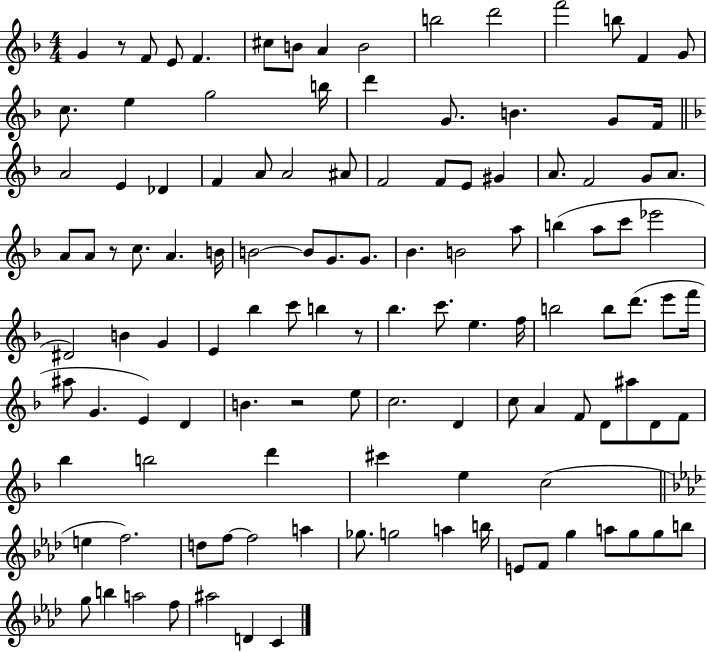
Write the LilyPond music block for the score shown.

{
  \clef treble
  \numericTimeSignature
  \time 4/4
  \key f \major
  g'4 r8 f'8 e'8 f'4. | cis''8 b'8 a'4 b'2 | b''2 d'''2 | f'''2 b''8 f'4 g'8 | \break c''8. e''4 g''2 b''16 | d'''4 g'8. b'4. g'8 f'16 | \bar "||" \break \key d \minor a'2 e'4 des'4 | f'4 a'8 a'2 ais'8 | f'2 f'8 e'8 gis'4 | a'8. f'2 g'8 a'8. | \break a'8 a'8 r8 c''8. a'4. b'16 | b'2~ b'8 g'8. g'8. | bes'4. b'2 a''8 | b''4( a''8 c'''8 ees'''2 | \break dis'2) b'4 g'4 | e'4 bes''4 c'''8 b''4 r8 | bes''4. c'''8. e''4. f''16 | b''2 b''8 d'''8.( e'''8 f'''16 | \break ais''8 g'4. e'4) d'4 | b'4. r2 e''8 | c''2. d'4 | c''8 a'4 f'8 d'8 ais''8 d'8 f'8 | \break bes''4 b''2 d'''4 | cis'''4 e''4 c''2( | \bar "||" \break \key aes \major e''4 f''2.) | d''8 f''8~ f''2 a''4 | ges''8. g''2 a''4 b''16 | e'8 f'8 g''4 a''8 g''8 g''8 b''8 | \break g''8 b''4 a''2 f''8 | ais''2 d'4 c'4 | \bar "|."
}